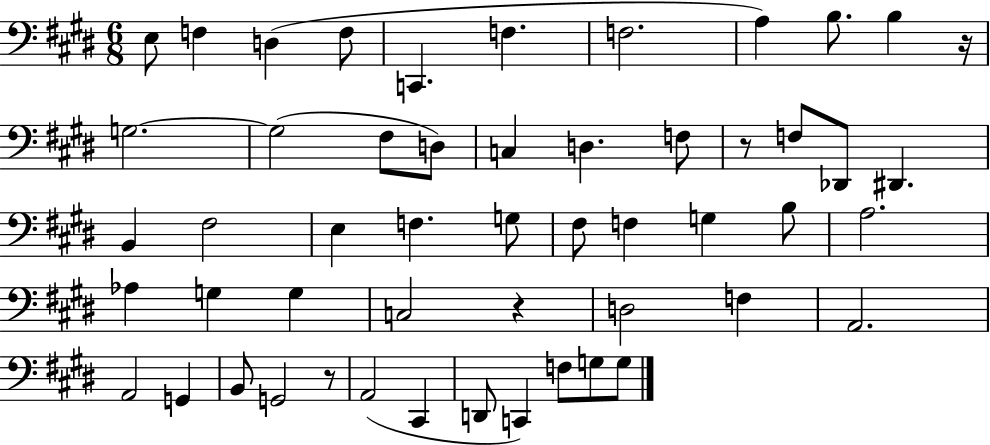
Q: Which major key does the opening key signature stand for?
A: E major